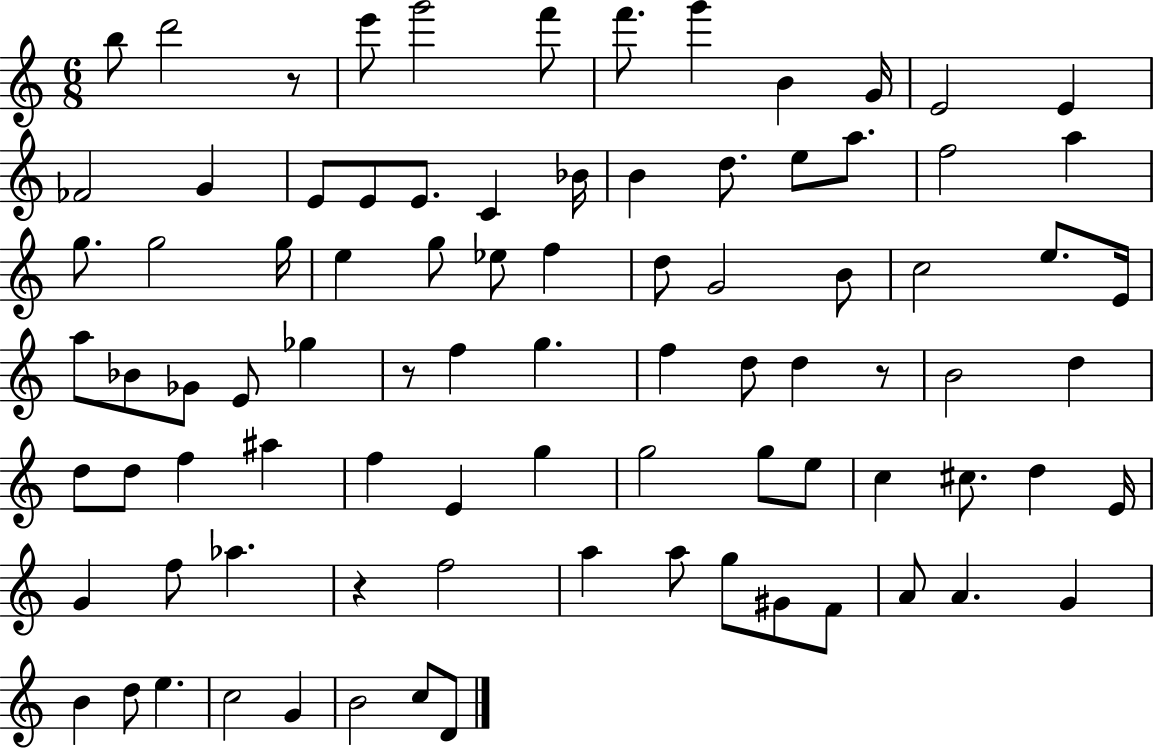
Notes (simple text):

B5/e D6/h R/e E6/e G6/h F6/e F6/e. G6/q B4/q G4/s E4/h E4/q Fb4/h G4/q E4/e E4/e E4/e. C4/q Bb4/s B4/q D5/e. E5/e A5/e. F5/h A5/q G5/e. G5/h G5/s E5/q G5/e Eb5/e F5/q D5/e G4/h B4/e C5/h E5/e. E4/s A5/e Bb4/e Gb4/e E4/e Gb5/q R/e F5/q G5/q. F5/q D5/e D5/q R/e B4/h D5/q D5/e D5/e F5/q A#5/q F5/q E4/q G5/q G5/h G5/e E5/e C5/q C#5/e. D5/q E4/s G4/q F5/e Ab5/q. R/q F5/h A5/q A5/e G5/e G#4/e F4/e A4/e A4/q. G4/q B4/q D5/e E5/q. C5/h G4/q B4/h C5/e D4/e